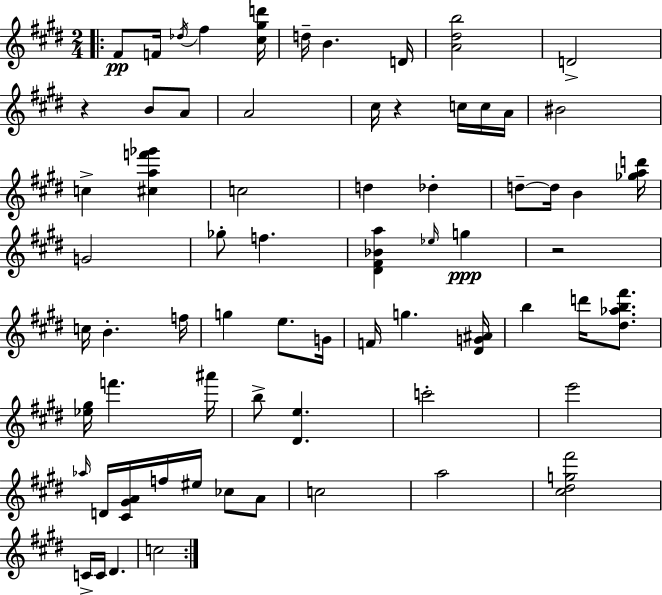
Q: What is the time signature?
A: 2/4